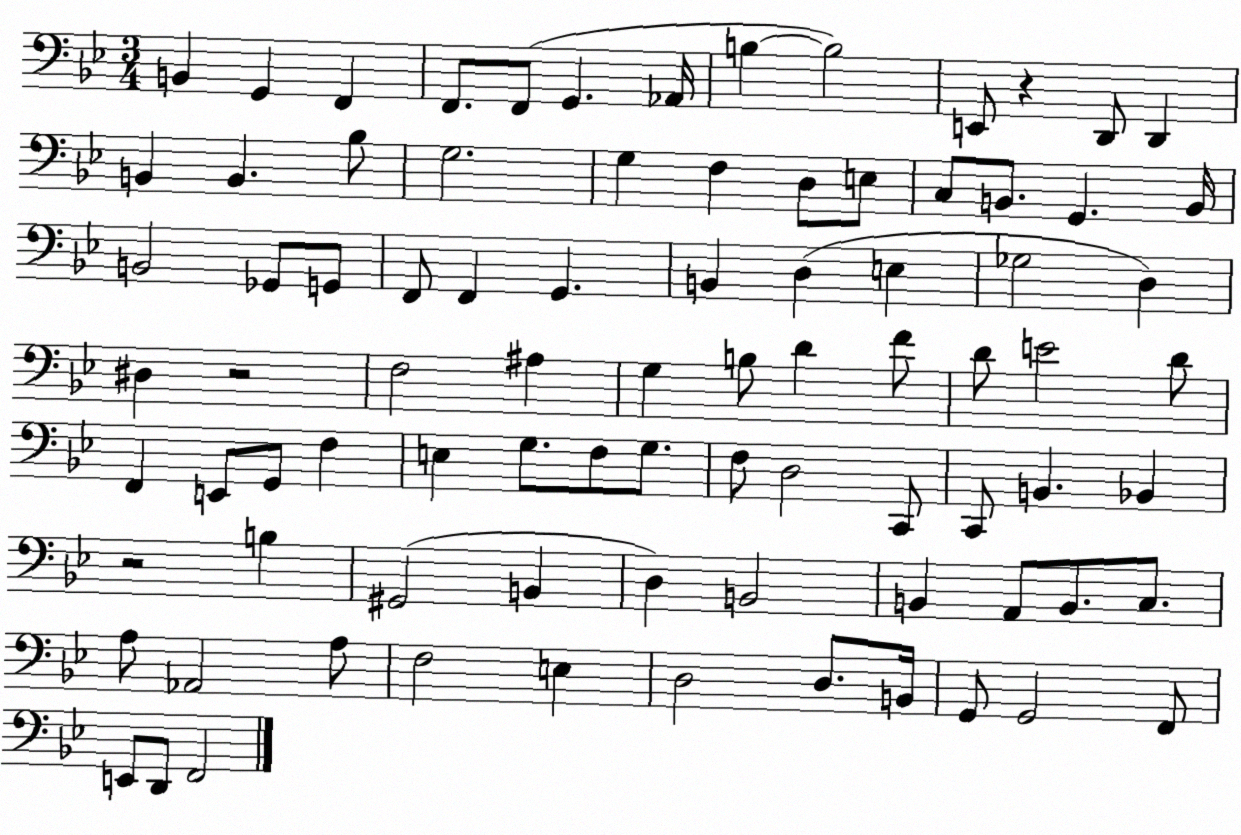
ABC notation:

X:1
T:
M:3/4
L:1/8
K:Bb clef=bass
=B,,2 G,,2 F,,2 | F,,3/2 (F,, G,,3 _A,,/2 | =B,2- =B,4) | =E,, z2 D,, D,,2 |
=B,,2 =B,,3 _B, | G,6 | G,2 F,2 D, =E, | C, =B,,3/2 G,,3 =B,,/2 |
=B,,4 _G,, =G,, | F,, F,,2 G,,3 | =B,,2 (D,2 =E,2 | _G,4 D,2) |
^D,2 z4 | F,4 ^A,2 | G,2 =B, D2 F | D =E4 D |
F,,2 =E,, G,, F,2 | =E,2 G,3/2 F, G,3/2 | F, D,4 C,, | C,, =B,,3 _B,,2 |
z4 =B,2 | (^G,,4 =B,,2 | D,2) =B,,4 | =B,,2 A,, =B,,3/2 C,3/2 |
A, _A,,4 =A, | F,4 =E,2 | D,4 D,3/2 =B,,/2 | G,, G,,4 F,, |
=E,, D,, F,,4 |]